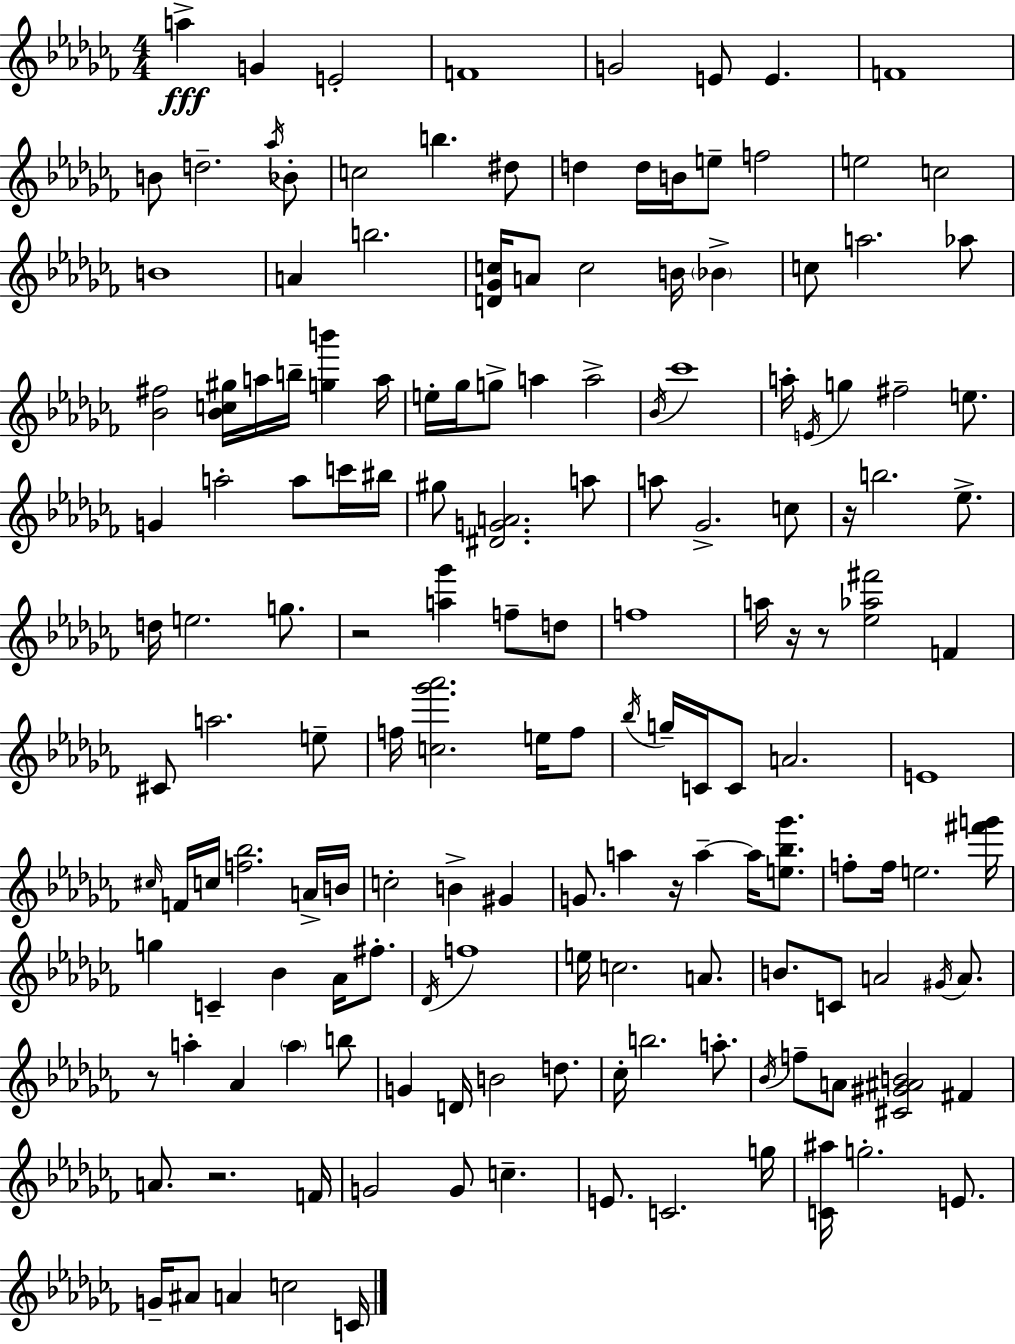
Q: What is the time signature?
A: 4/4